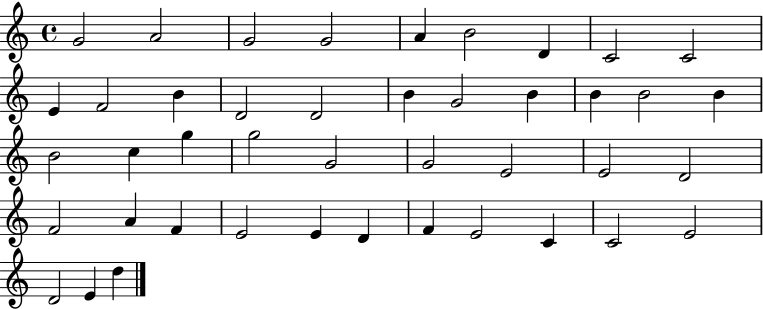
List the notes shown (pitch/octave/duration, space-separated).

G4/h A4/h G4/h G4/h A4/q B4/h D4/q C4/h C4/h E4/q F4/h B4/q D4/h D4/h B4/q G4/h B4/q B4/q B4/h B4/q B4/h C5/q G5/q G5/h G4/h G4/h E4/h E4/h D4/h F4/h A4/q F4/q E4/h E4/q D4/q F4/q E4/h C4/q C4/h E4/h D4/h E4/q D5/q